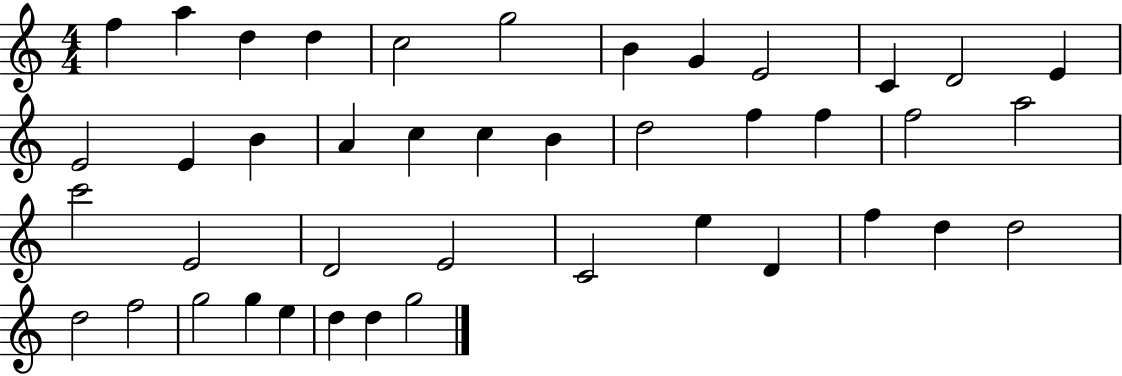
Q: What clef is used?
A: treble